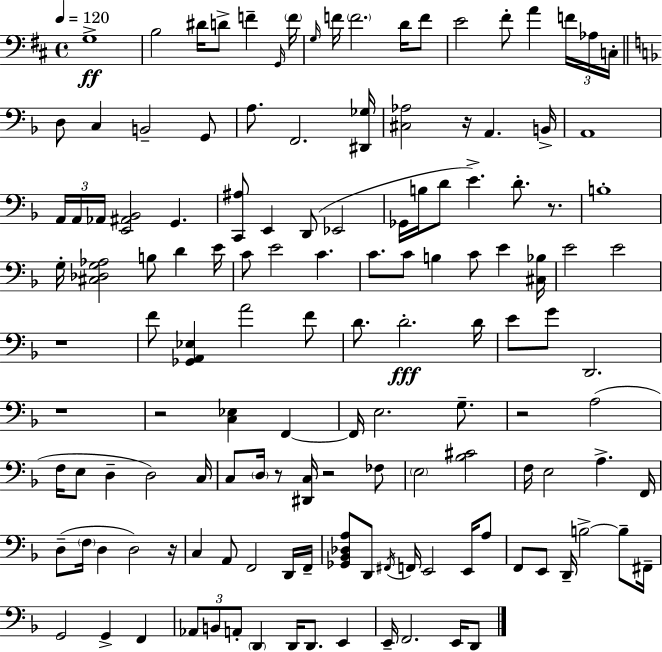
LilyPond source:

{
  \clef bass
  \time 4/4
  \defaultTimeSignature
  \key d \major
  \tempo 4 = 120
  g1->\ff | b2 dis'16 d'8-> f'4-- \grace { g,16 } \parenthesize f'16 | \grace { g16 } f'16 \parenthesize f'2. d'16 f'8 | e'2 fis'8-. a'4 \tuplet 3/2 { f'16 aes16 c16-. } | \break \bar "||" \break \key f \major d8 c4 b,2-- g,8 | a8. f,2. <dis, ges>16 | <cis aes>2 r16 a,4. b,16-> | a,1 | \break \tuplet 3/2 { a,16 a,16 aes,16 } <e, ais, bes,>2 g,4. | <c, ais>8 e,4 d,8( ees,2 | ges,16 b16 d'8 e'4.->) d'8.-. r8. | b1-. | \break g16-. <cis des g aes>2 b8 d'4 e'16 | c'8 e'2 c'4. | c'8. c'8 b4 c'8 e'4 <cis bes>16 | e'2 e'2 | \break r1 | f'8 <ges, a, ees>4 a'2 f'8 | d'8. d'2.-.\fff d'16 | e'8 g'8 d,2. | \break r1 | r2 <c ees>4 f,4~ | f,16 e2. g8.-- | r2 a2( | \break f16 e8 d4-- d2) c16 | c8 \parenthesize d16 r8 <dis, c>16 r2 fes8 | \parenthesize e2 <bes cis'>2 | f16 e2 a4.-> f,16 | \break d8--( \parenthesize f16 d4 d2) r16 | c4 a,8 f,2 d,16 f,16-- | <ges, bes, des a>8 d,8 \acciaccatura { fis,16 } f,16 e,2 e,16 a8 | f,8 e,8 d,16-- b2->~ b8-- fis,16-- | \break g,2 g,4-> f,4 | \tuplet 3/2 { aes,8 b,8 a,8-. } \parenthesize d,4 d,16 d,8. e,4 | e,16-- f,2. e,16 d,8 | \bar "|."
}